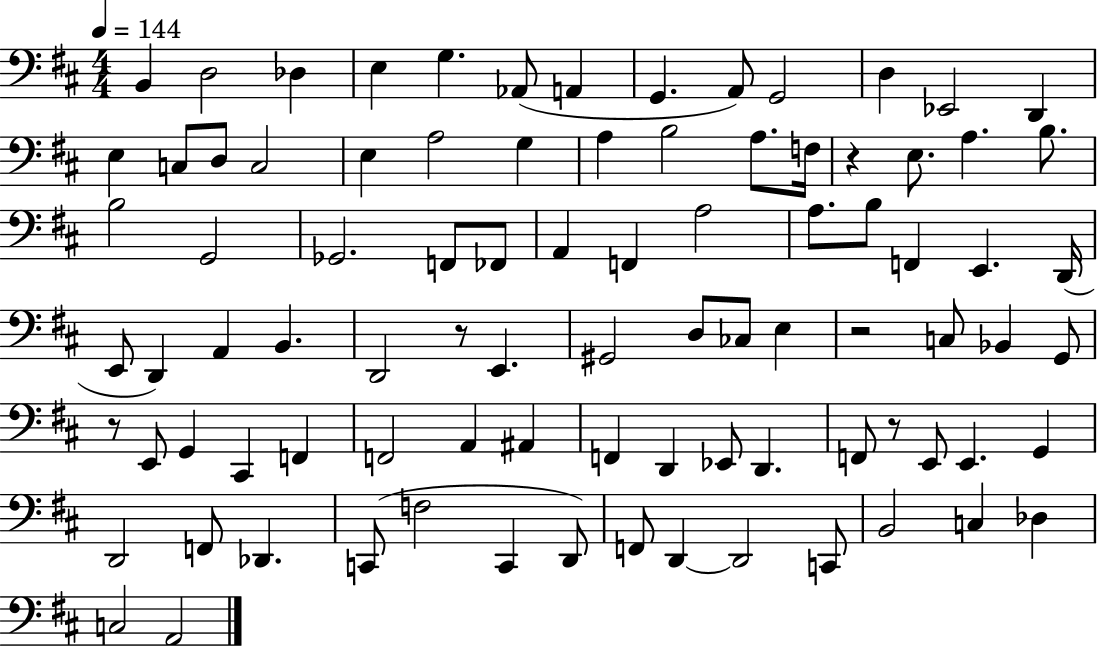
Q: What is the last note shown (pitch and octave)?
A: A2